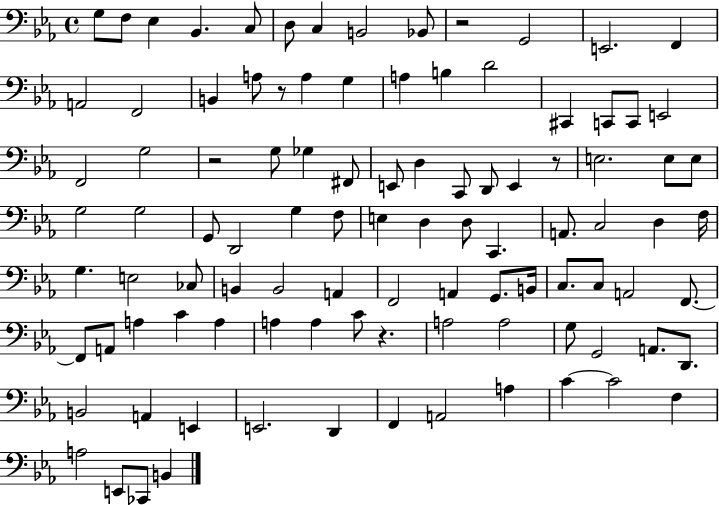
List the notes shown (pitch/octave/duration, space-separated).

G3/e F3/e Eb3/q Bb2/q. C3/e D3/e C3/q B2/h Bb2/e R/h G2/h E2/h. F2/q A2/h F2/h B2/q A3/e R/e A3/q G3/q A3/q B3/q D4/h C#2/q C2/e C2/e E2/h F2/h G3/h R/h G3/e Gb3/q F#2/e E2/e D3/q C2/e D2/e E2/q R/e E3/h. E3/e E3/e G3/h G3/h G2/e D2/h G3/q F3/e E3/q D3/q D3/e C2/q. A2/e. C3/h D3/q F3/s G3/q. E3/h Cb3/e B2/q B2/h A2/q F2/h A2/q G2/e. B2/s C3/e. C3/e A2/h F2/e. F2/e A2/e A3/q C4/q A3/q A3/q A3/q C4/e R/q. A3/h A3/h G3/e G2/h A2/e. D2/e. B2/h A2/q E2/q E2/h. D2/q F2/q A2/h A3/q C4/q C4/h F3/q A3/h E2/e Cb2/e B2/q